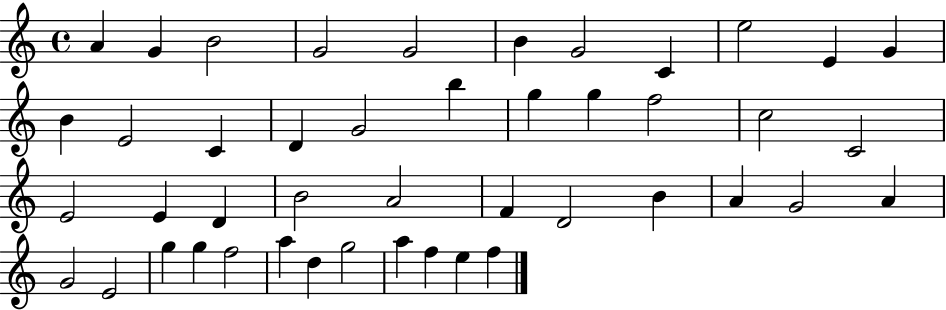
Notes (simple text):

A4/q G4/q B4/h G4/h G4/h B4/q G4/h C4/q E5/h E4/q G4/q B4/q E4/h C4/q D4/q G4/h B5/q G5/q G5/q F5/h C5/h C4/h E4/h E4/q D4/q B4/h A4/h F4/q D4/h B4/q A4/q G4/h A4/q G4/h E4/h G5/q G5/q F5/h A5/q D5/q G5/h A5/q F5/q E5/q F5/q